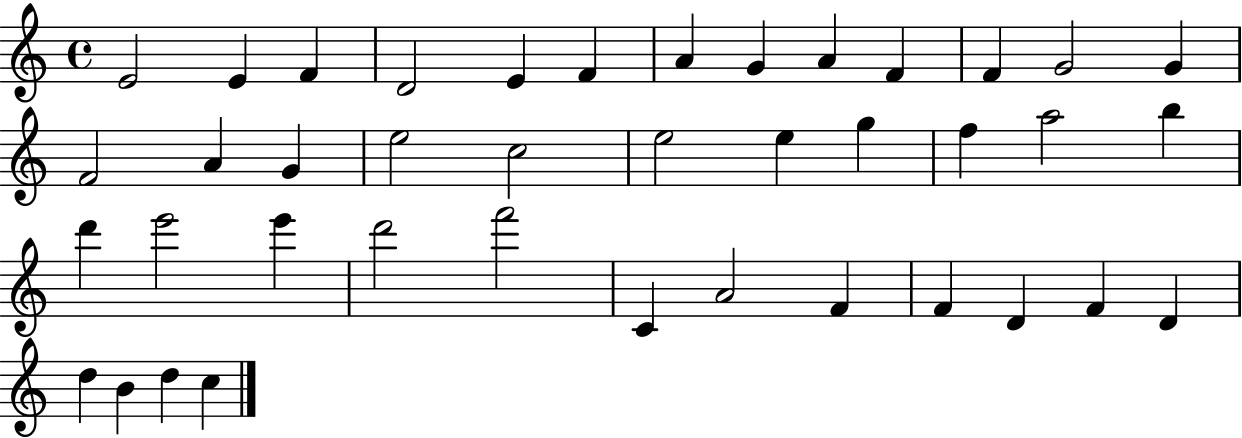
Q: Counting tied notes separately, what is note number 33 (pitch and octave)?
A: F4